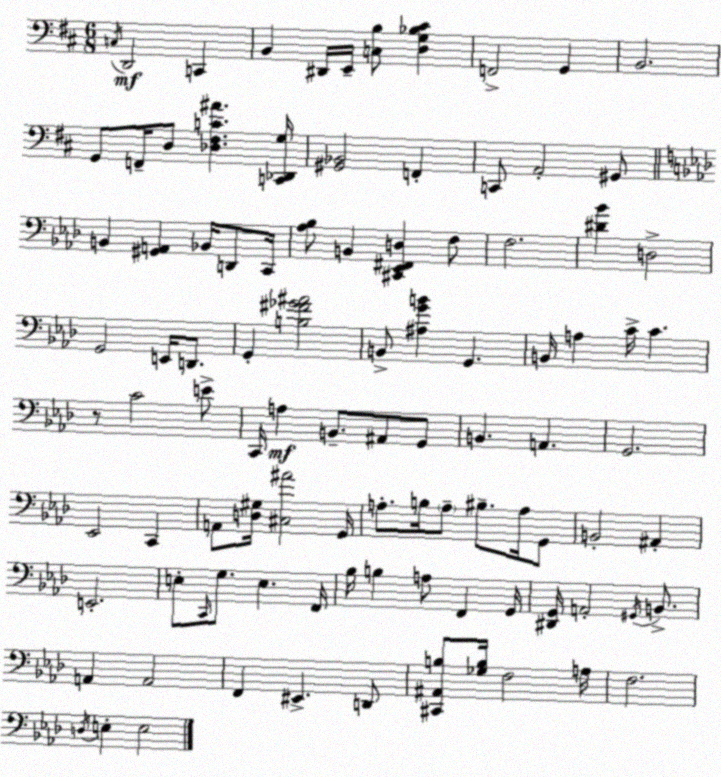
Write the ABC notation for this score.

X:1
T:
M:6/8
L:1/8
K:D clef=bass
{/=C,/2} !mf!D,,4 =C,,2 | B,,2 ^D,,/2 !tenuto!E,,/2 [=C,B,] [=D,G,_B,^C]2 | !accent!=F,,4 G,,2 | B,,6 |
G,, !tenuto!=F,,/2 D, [_D,^F,=C^A]3 [=C,,_D,,G,]/2 | [^G,,_B,,]4 .=F,,2 | =C,, .A,,4 ^G,, ||
K:Fm clef=bass
=B,,2 [^G,,=A,,]2 _B,,/2 =D,, C,,/2 | [A,B,] =B,,2 [^C,,E,,^F,,=D,]2 =F, | F,6 | [^DB]2 !accent!=D,4 |
G,,4 =E,,/2 =D,,3/2 | .G,,2 [=B,^F_G^A]4 | !accent!=B,, [^A,G=B]2 G,,3 | =B,,/2 =A,2 !accent!C/2 C3 |
z C4 !accent!=E | C,,/2 !mf!=A,2 !tenuto!=B,,3/2 ^A,, G,, | =B,,3 =A,,3 | G,,6 |
E,,4 C,,2 | =A,, [=D,^G,]/2 [^C,^A]4 =G,,/2 | .=A,3/2 =B,/2 !tenuto!=A, !tenuto!^B,3/2 =A,/2 G,, | .=B,,4 .^A,,2 |
.=E,,6 | .=E, {C,,/2} G,3/2 =E,3 F,,/2 | B,/2 =B,2 =A, F,,2 G,,/2 | [^D,,G,,]/2 .=A,,4 {/^G,,/2} !accent!=B,,3/2 |
=A,,2 =A,,4 | F,,2 !accent!^E,,3 =D,, | [^C,,^A,,=B,] [_G,=B,]/2 F,4 =A,/2 | F,6 |
{/=D,/2} .=E,2 =E,4 |]